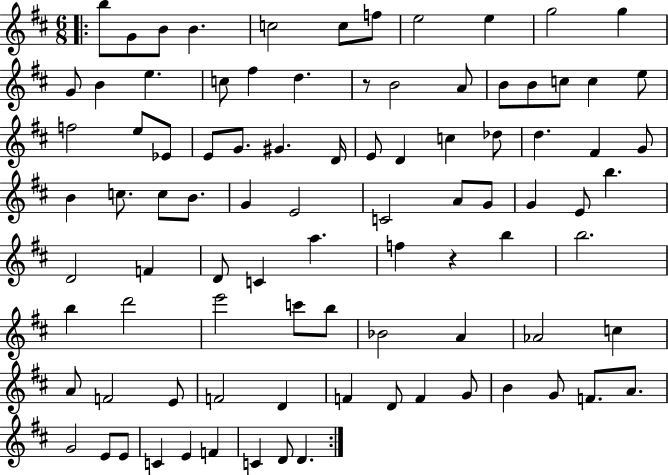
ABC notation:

X:1
T:
M:6/8
L:1/8
K:D
|: b G B B3 | =c4 =c =f | e4 e2 | g4 g2 |
G B2 e3 | =c f2 d3 | z B4 A | B B =c =c2 e |
=f4 e _E | E G3/2 ^G3 D/2 | E D2 =c2 _d | d3 F2 G |
B2 =c3/2 =c B3/2 | G2 E4 | =C4 A G | G2 E b3 |
D4 =F2 | D =C2 a3 | =f2 z2 b2 | b6 |
b2 d'4 | e'4 =c' b | _B4 A2 | _A4 =c2 |
A =F4 E | =F4 D2 | =F2 D =F2 G | B2 G =F3/2 A3/2 |
G4 E E | =C2 E2 =F2 | =C2 D D3 :|